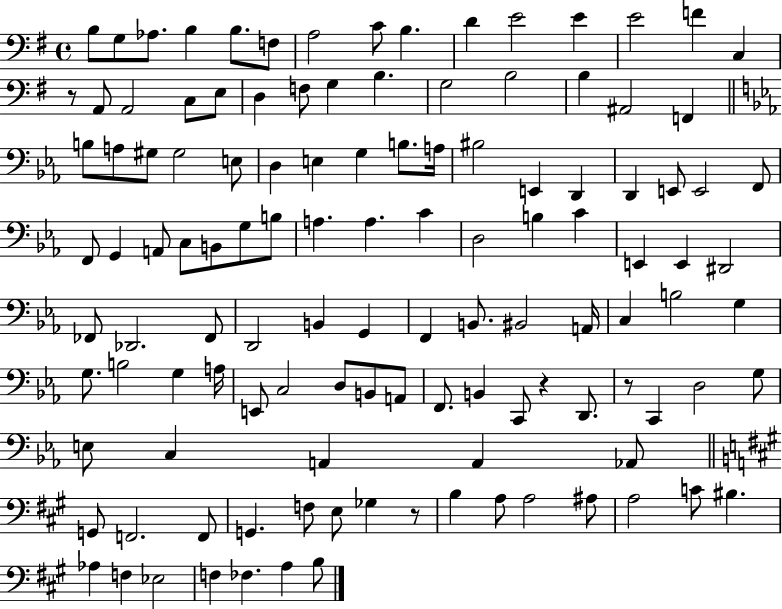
B3/e G3/e Ab3/e. B3/q B3/e. F3/e A3/h C4/e B3/q. D4/q E4/h E4/q E4/h F4/q C3/q R/e A2/e A2/h C3/e E3/e D3/q F3/e G3/q B3/q. G3/h B3/h B3/q A#2/h F2/q B3/e A3/e G#3/e G#3/h E3/e D3/q E3/q G3/q B3/e. A3/s B#3/h E2/q D2/q D2/q E2/e E2/h F2/e F2/e G2/q A2/e C3/e B2/e G3/e B3/e A3/q. A3/q. C4/q D3/h B3/q C4/q E2/q E2/q D#2/h Fb2/e Db2/h. Fb2/e D2/h B2/q G2/q F2/q B2/e. B#2/h A2/s C3/q B3/h G3/q G3/e. B3/h G3/q A3/s E2/e C3/h D3/e B2/e A2/e F2/e. B2/q C2/e R/q D2/e. R/e C2/q D3/h G3/e E3/e C3/q A2/q A2/q Ab2/e G2/e F2/h. F2/e G2/q. F3/e E3/e Gb3/q R/e B3/q A3/e A3/h A#3/e A3/h C4/e B#3/q. Ab3/q F3/q Eb3/h F3/q Fb3/q. A3/q B3/e